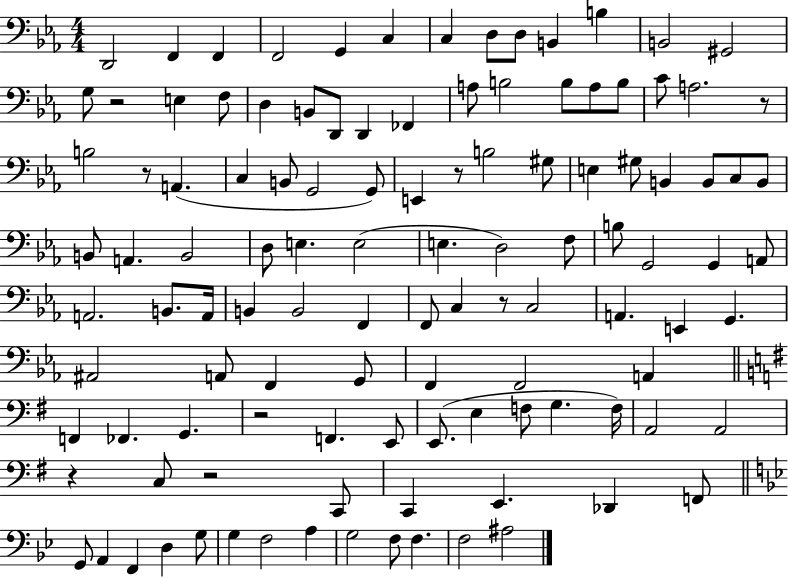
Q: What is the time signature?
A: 4/4